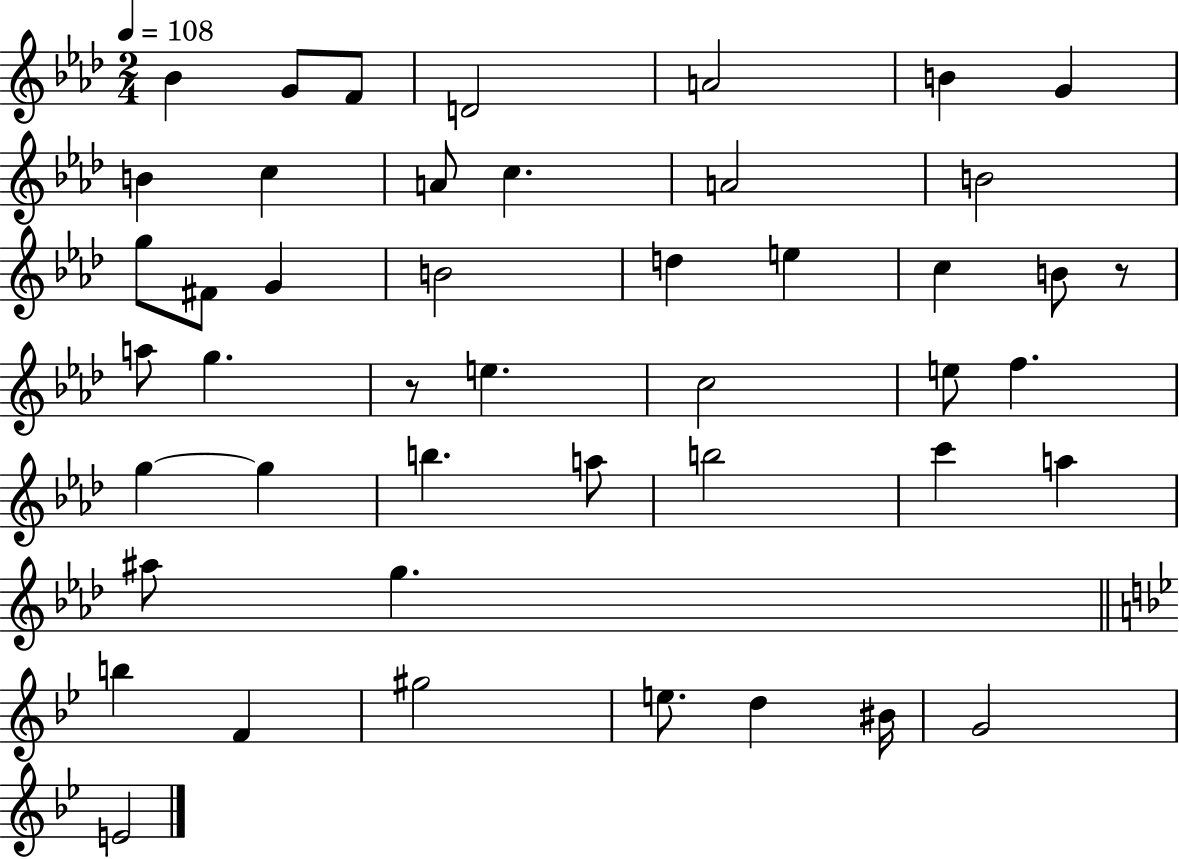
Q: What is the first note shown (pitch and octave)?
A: Bb4